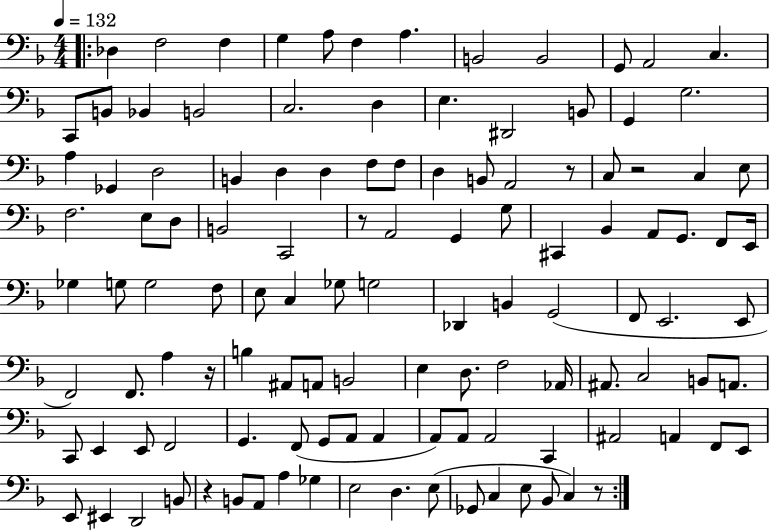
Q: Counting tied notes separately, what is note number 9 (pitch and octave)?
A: B2